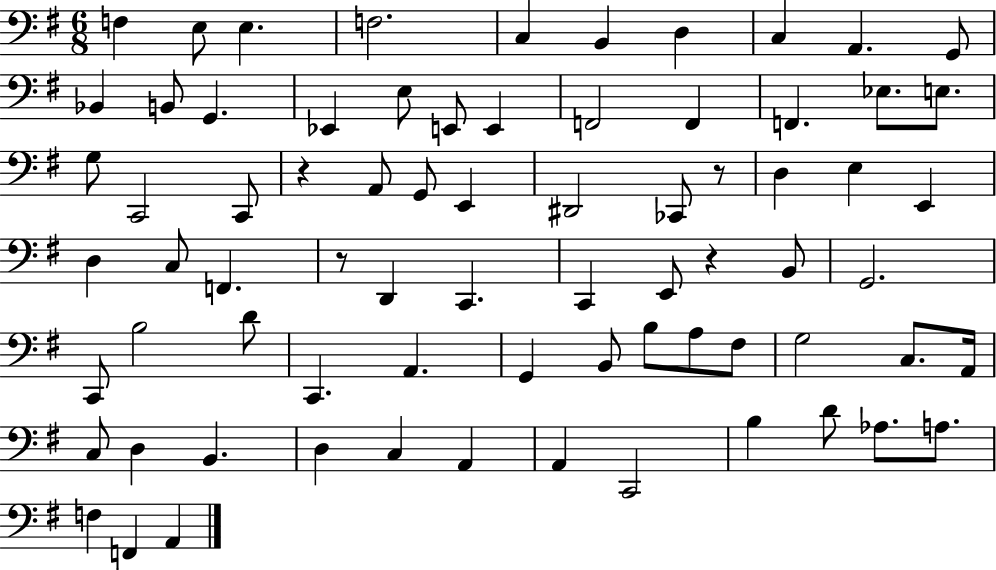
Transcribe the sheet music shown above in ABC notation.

X:1
T:
M:6/8
L:1/8
K:G clef=bass
=F,2 E, E,3 | =F,6 | C,2 B,,2 D,2 | C,2 A,,3 G,, |
_B,,2 =B,, G,,3 | _E,,2 =E, =E,, =E,,2 | =F,,4 =F,,2 | =F,,3 _E,3/2 =E,3/2 |
G, C,,4 C,, | z2 A,, G,, E,,2 | ^D,,4 _C,, z | D,2 E,2 E,,2 |
D,2 C, =F,,3 | z D,,2 C,,3 | C,,2 E,, z2 B,, | G,,6 |
C,, B,4 D | C,,3 A,,3 | G,,2 B,, B, A, F, | G,4 C,3/2 A,,/2 |
C, D,2 B,,3 | D,2 C,2 A,,2 | A,,2 C,,4 | B,2 D _A,3/2 =A,3/2 |
=F,2 =F,,2 A,,2 |]